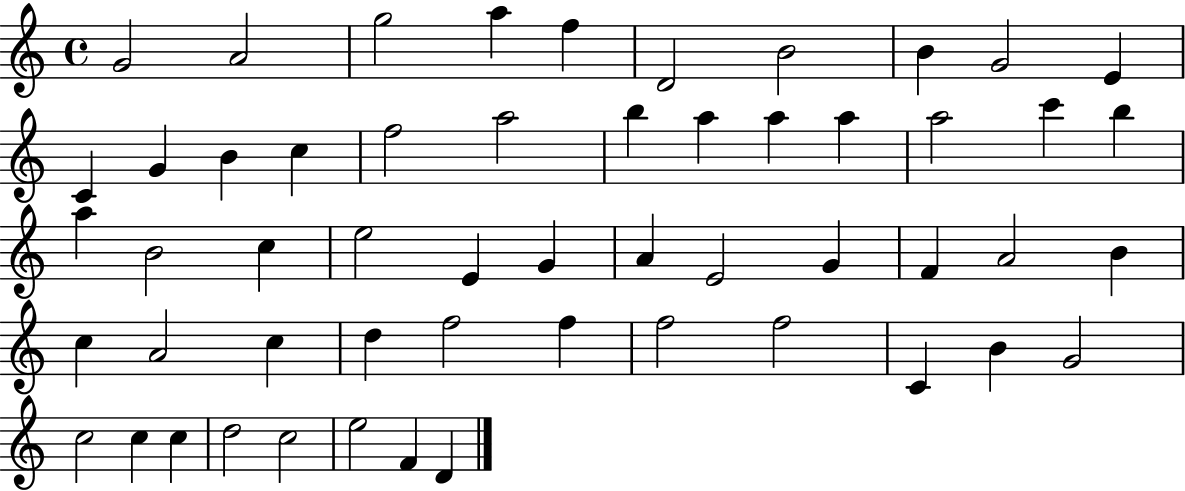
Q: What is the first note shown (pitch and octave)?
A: G4